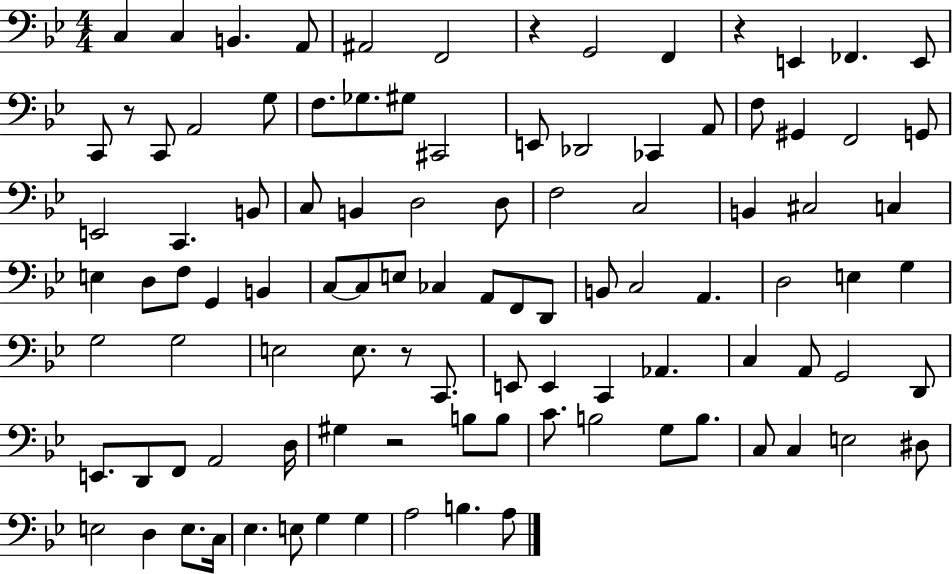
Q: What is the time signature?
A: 4/4